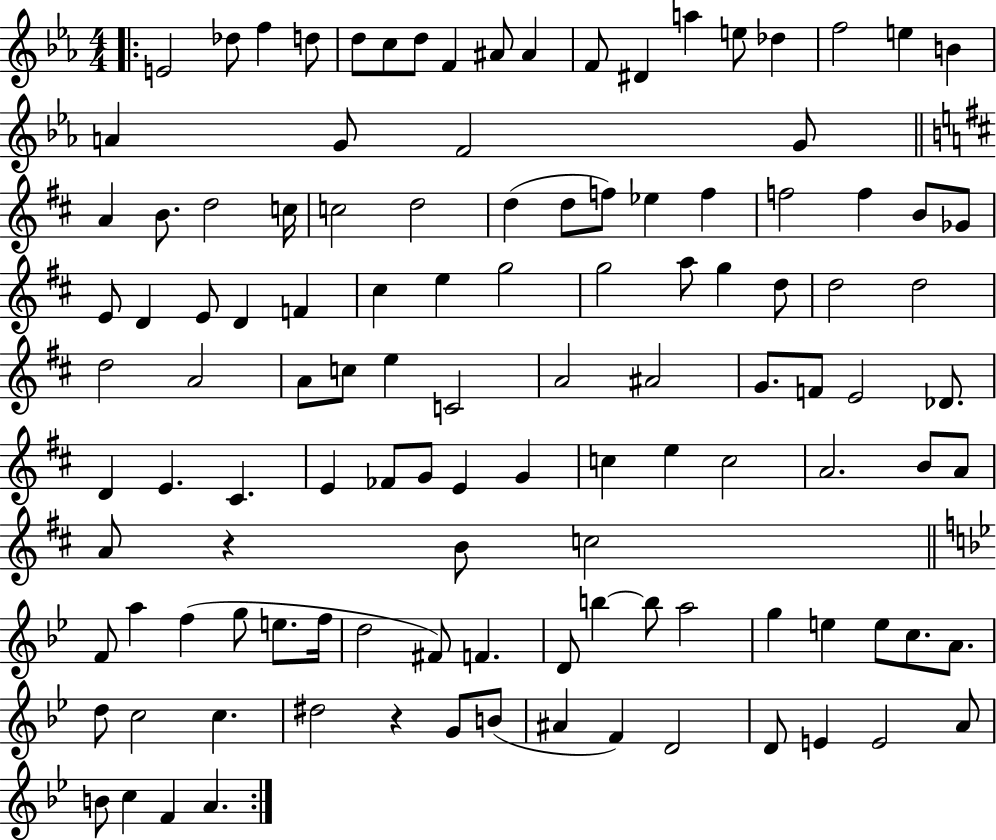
X:1
T:
M:4/4
L:1/8
K:Eb
|: =E4 _d f2 =d | d c d F2 ^A ^A2 | F ^D2 =a2 =e _d2 | f4 =e2 =B2 |
=A2 G F4 G ||
K:D
A2 B3/2 d4 =c/2 | =c4 d4 | (d2 d =f) _e2 =f2 | =f4 =f2 B _G |
E D2 E D2 =F2 | c2 e2 g4 | g4 a g2 d | d4 d4 |
d4 A4 | A =c e2 =C4 | A4 ^A4 | G3/2 =F E4 _D3/2 |
D2 E3 C3 | E2 _F G E2 G2 | =c2 e2 =c4 | A6 B A |
A z2 B =c4 ||
K:Gm
F a2 (f2 g =e3/2 f/2 | d4 ^F) =F3 | D =b2- =b a4 | g2 =e2 =e c3/2 A3/2 |
d c4 c3 | ^d4 z2 G (=B | ^A2 F2) D4 | D =E2 =E4 A |
=B c2 F2 A3 :|